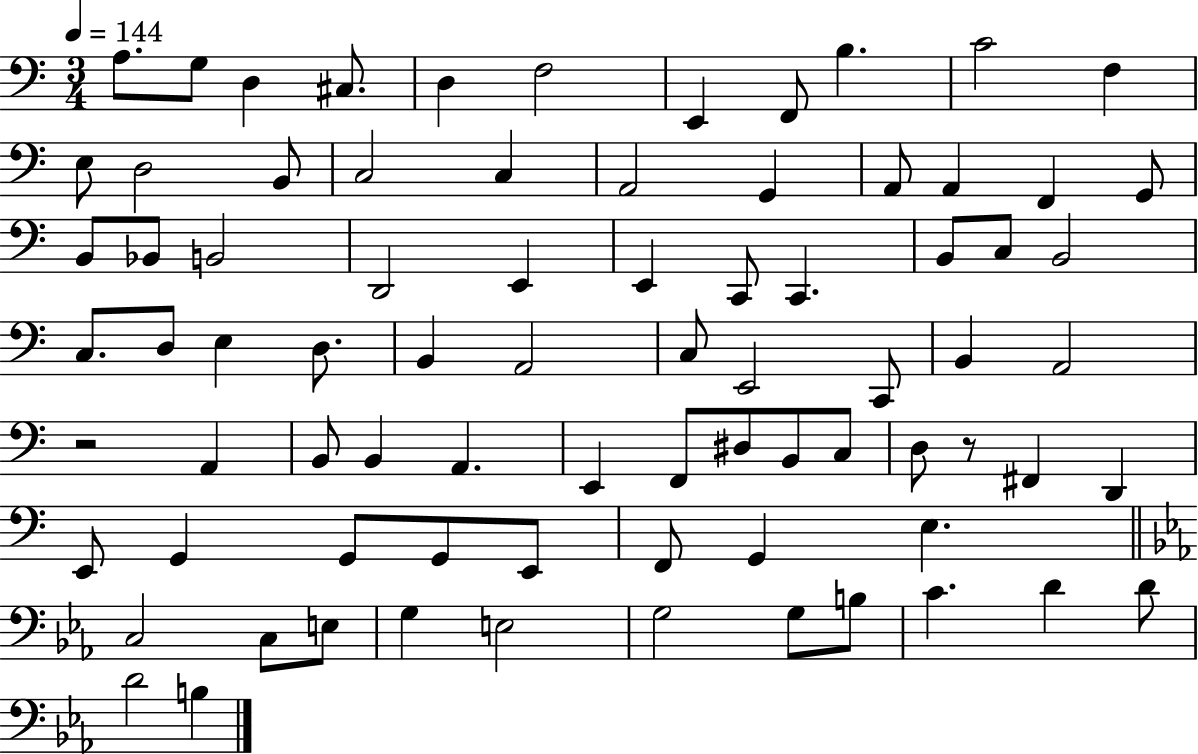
{
  \clef bass
  \numericTimeSignature
  \time 3/4
  \key c \major
  \tempo 4 = 144
  a8. g8 d4 cis8. | d4 f2 | e,4 f,8 b4. | c'2 f4 | \break e8 d2 b,8 | c2 c4 | a,2 g,4 | a,8 a,4 f,4 g,8 | \break b,8 bes,8 b,2 | d,2 e,4 | e,4 c,8 c,4. | b,8 c8 b,2 | \break c8. d8 e4 d8. | b,4 a,2 | c8 e,2 c,8 | b,4 a,2 | \break r2 a,4 | b,8 b,4 a,4. | e,4 f,8 dis8 b,8 c8 | d8 r8 fis,4 d,4 | \break e,8 g,4 g,8 g,8 e,8 | f,8 g,4 e4. | \bar "||" \break \key c \minor c2 c8 e8 | g4 e2 | g2 g8 b8 | c'4. d'4 d'8 | \break d'2 b4 | \bar "|."
}